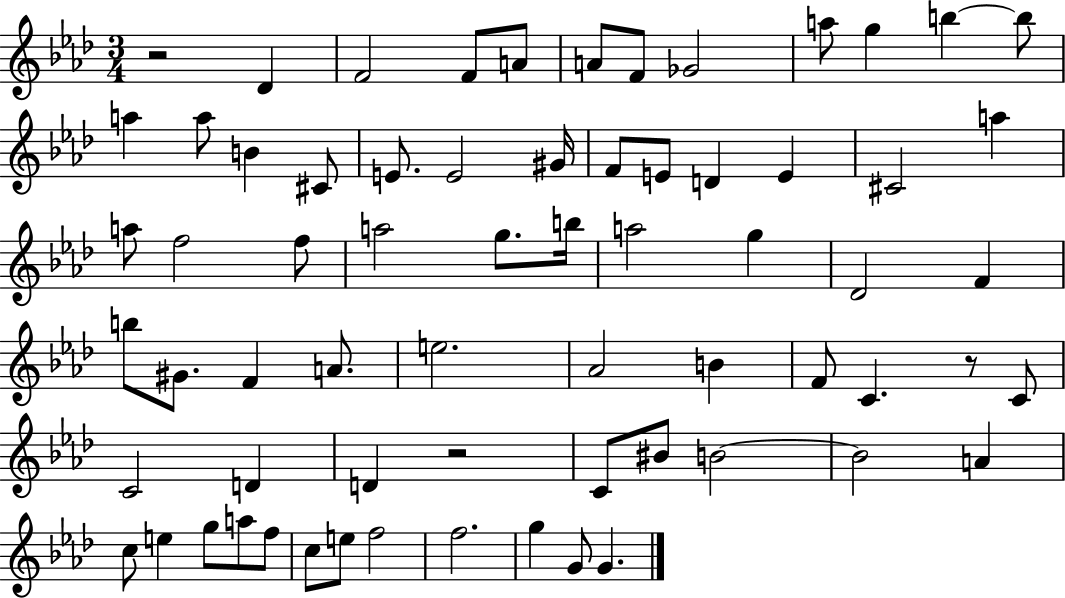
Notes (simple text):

R/h Db4/q F4/h F4/e A4/e A4/e F4/e Gb4/h A5/e G5/q B5/q B5/e A5/q A5/e B4/q C#4/e E4/e. E4/h G#4/s F4/e E4/e D4/q E4/q C#4/h A5/q A5/e F5/h F5/e A5/h G5/e. B5/s A5/h G5/q Db4/h F4/q B5/e G#4/e. F4/q A4/e. E5/h. Ab4/h B4/q F4/e C4/q. R/e C4/e C4/h D4/q D4/q R/h C4/e B#4/e B4/h B4/h A4/q C5/e E5/q G5/e A5/e F5/e C5/e E5/e F5/h F5/h. G5/q G4/e G4/q.